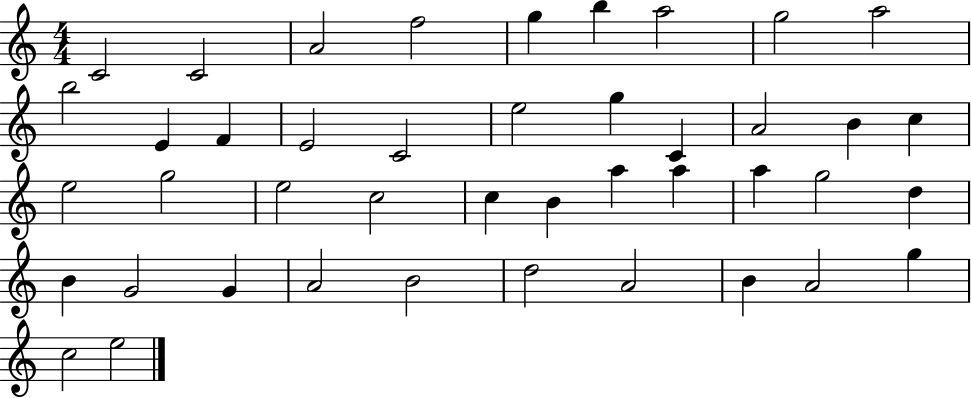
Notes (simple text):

C4/h C4/h A4/h F5/h G5/q B5/q A5/h G5/h A5/h B5/h E4/q F4/q E4/h C4/h E5/h G5/q C4/q A4/h B4/q C5/q E5/h G5/h E5/h C5/h C5/q B4/q A5/q A5/q A5/q G5/h D5/q B4/q G4/h G4/q A4/h B4/h D5/h A4/h B4/q A4/h G5/q C5/h E5/h